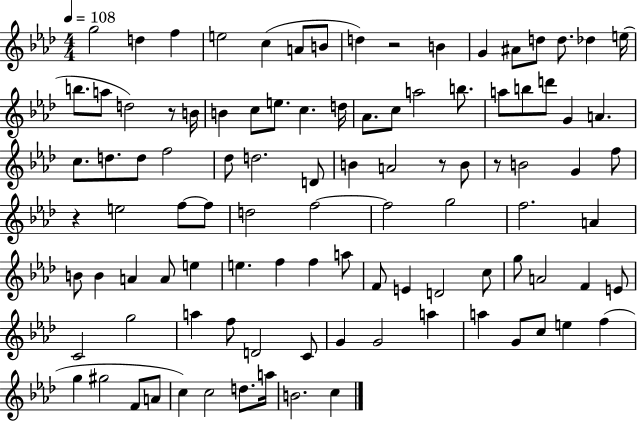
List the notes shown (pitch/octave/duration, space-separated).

G5/h D5/q F5/q E5/h C5/q A4/e B4/e D5/q R/h B4/q G4/q A#4/e D5/e D5/e. Db5/q E5/s B5/e. A5/e D5/h R/e B4/s B4/q C5/e E5/e. C5/q. D5/s Ab4/e. C5/e A5/h B5/e. A5/e B5/e D6/e G4/q A4/q. C5/e. D5/e. D5/e F5/h Db5/e D5/h. D4/e B4/q A4/h R/e B4/e R/e B4/h G4/q F5/e R/q E5/h F5/e F5/e D5/h F5/h F5/h G5/h F5/h. A4/q B4/e B4/q A4/q A4/e E5/q E5/q. F5/q F5/q A5/e F4/e E4/q D4/h C5/e G5/e A4/h F4/q E4/e C4/h G5/h A5/q F5/e D4/h C4/e G4/q G4/h A5/q A5/q G4/e C5/e E5/q F5/q G5/q G#5/h F4/e A4/e C5/q C5/h D5/e. A5/s B4/h. C5/q